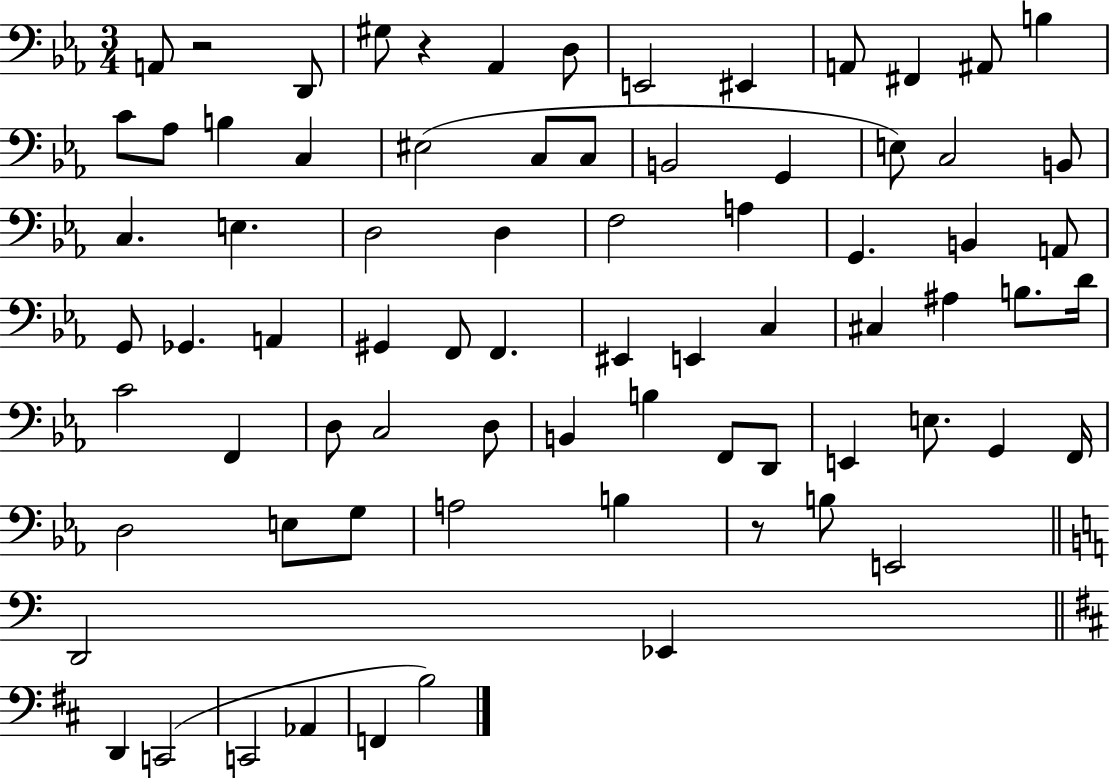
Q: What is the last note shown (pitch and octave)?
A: B3